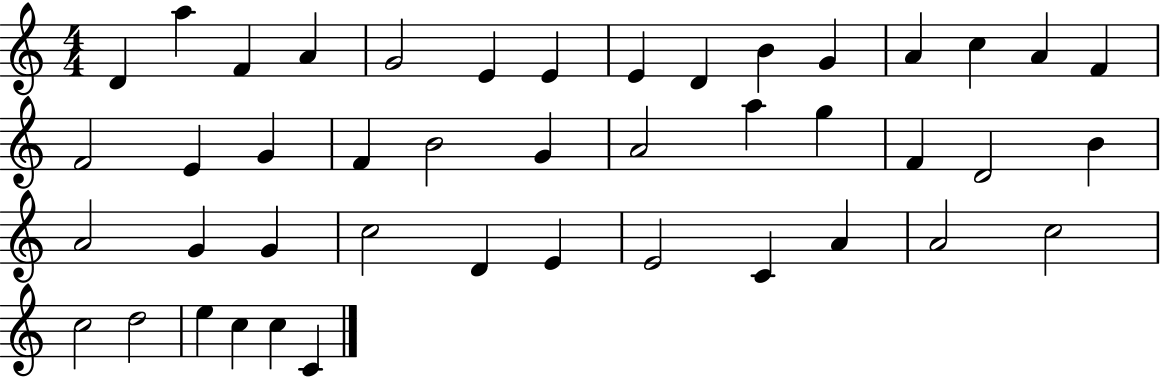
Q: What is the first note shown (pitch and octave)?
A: D4